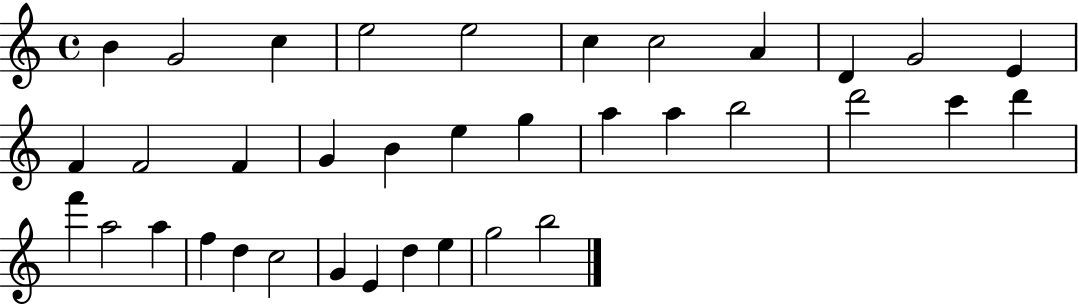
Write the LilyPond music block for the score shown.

{
  \clef treble
  \time 4/4
  \defaultTimeSignature
  \key c \major
  b'4 g'2 c''4 | e''2 e''2 | c''4 c''2 a'4 | d'4 g'2 e'4 | \break f'4 f'2 f'4 | g'4 b'4 e''4 g''4 | a''4 a''4 b''2 | d'''2 c'''4 d'''4 | \break f'''4 a''2 a''4 | f''4 d''4 c''2 | g'4 e'4 d''4 e''4 | g''2 b''2 | \break \bar "|."
}